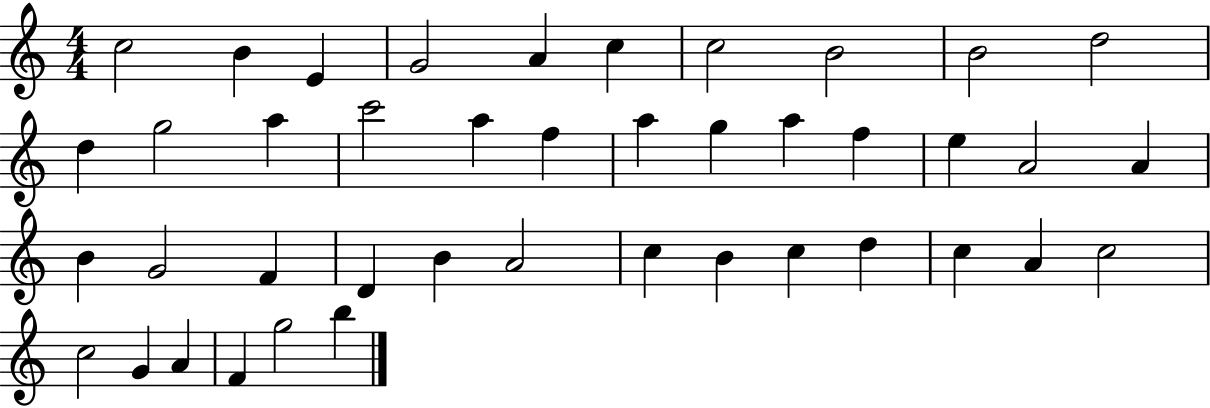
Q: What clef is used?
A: treble